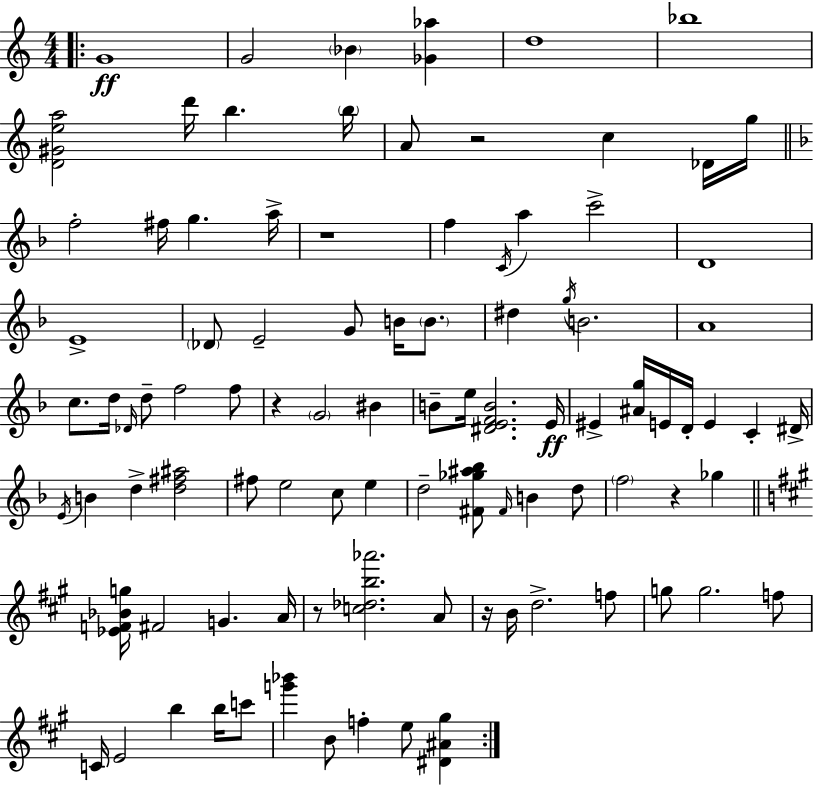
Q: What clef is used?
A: treble